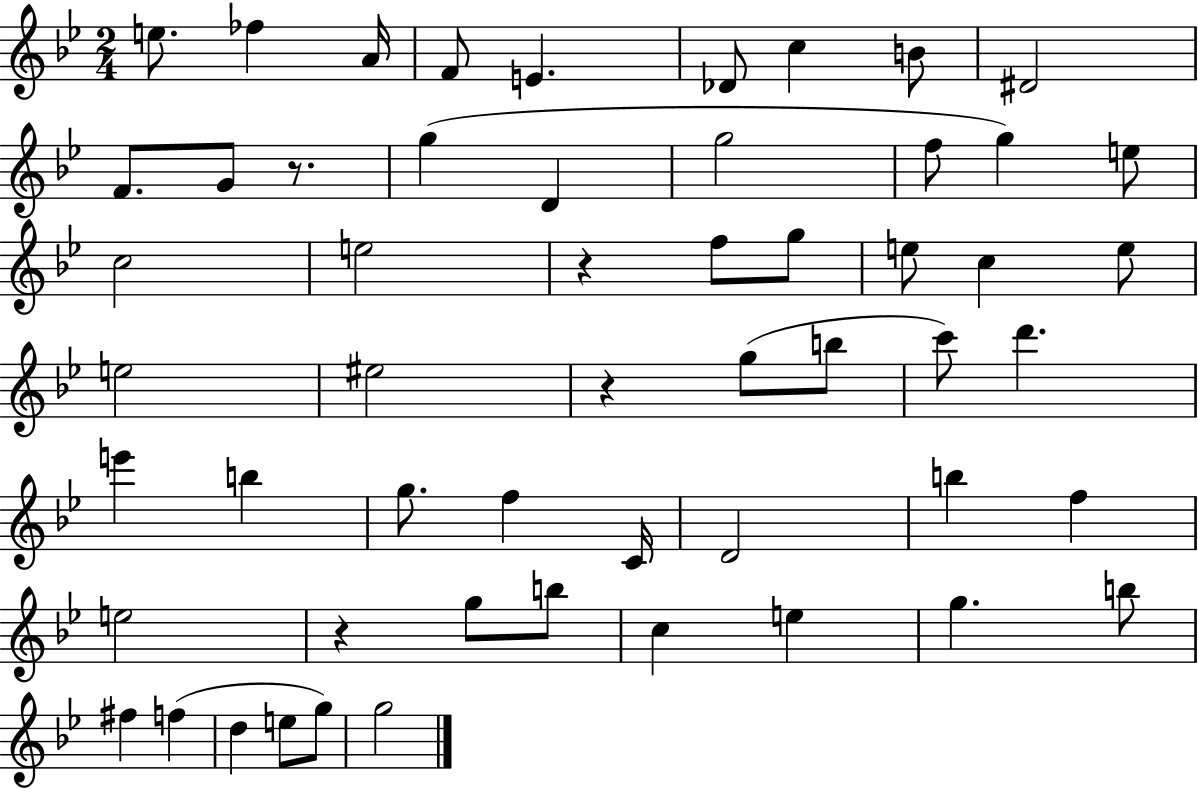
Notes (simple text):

E5/e. Fb5/q A4/s F4/e E4/q. Db4/e C5/q B4/e D#4/h F4/e. G4/e R/e. G5/q D4/q G5/h F5/e G5/q E5/e C5/h E5/h R/q F5/e G5/e E5/e C5/q E5/e E5/h E#5/h R/q G5/e B5/e C6/e D6/q. E6/q B5/q G5/e. F5/q C4/s D4/h B5/q F5/q E5/h R/q G5/e B5/e C5/q E5/q G5/q. B5/e F#5/q F5/q D5/q E5/e G5/e G5/h